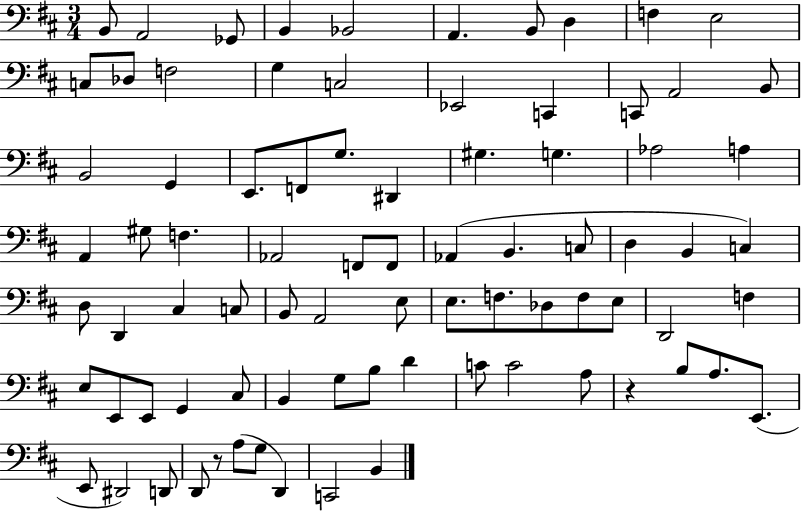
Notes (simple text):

B2/e A2/h Gb2/e B2/q Bb2/h A2/q. B2/e D3/q F3/q E3/h C3/e Db3/e F3/h G3/q C3/h Eb2/h C2/q C2/e A2/h B2/e B2/h G2/q E2/e. F2/e G3/e. D#2/q G#3/q. G3/q. Ab3/h A3/q A2/q G#3/e F3/q. Ab2/h F2/e F2/e Ab2/q B2/q. C3/e D3/q B2/q C3/q D3/e D2/q C#3/q C3/e B2/e A2/h E3/e E3/e. F3/e. Db3/e F3/e E3/e D2/h F3/q E3/e E2/e E2/e G2/q C#3/e B2/q G3/e B3/e D4/q C4/e C4/h A3/e R/q B3/e A3/e. E2/e. E2/e D#2/h D2/e D2/e R/e A3/e G3/e D2/q C2/h B2/q